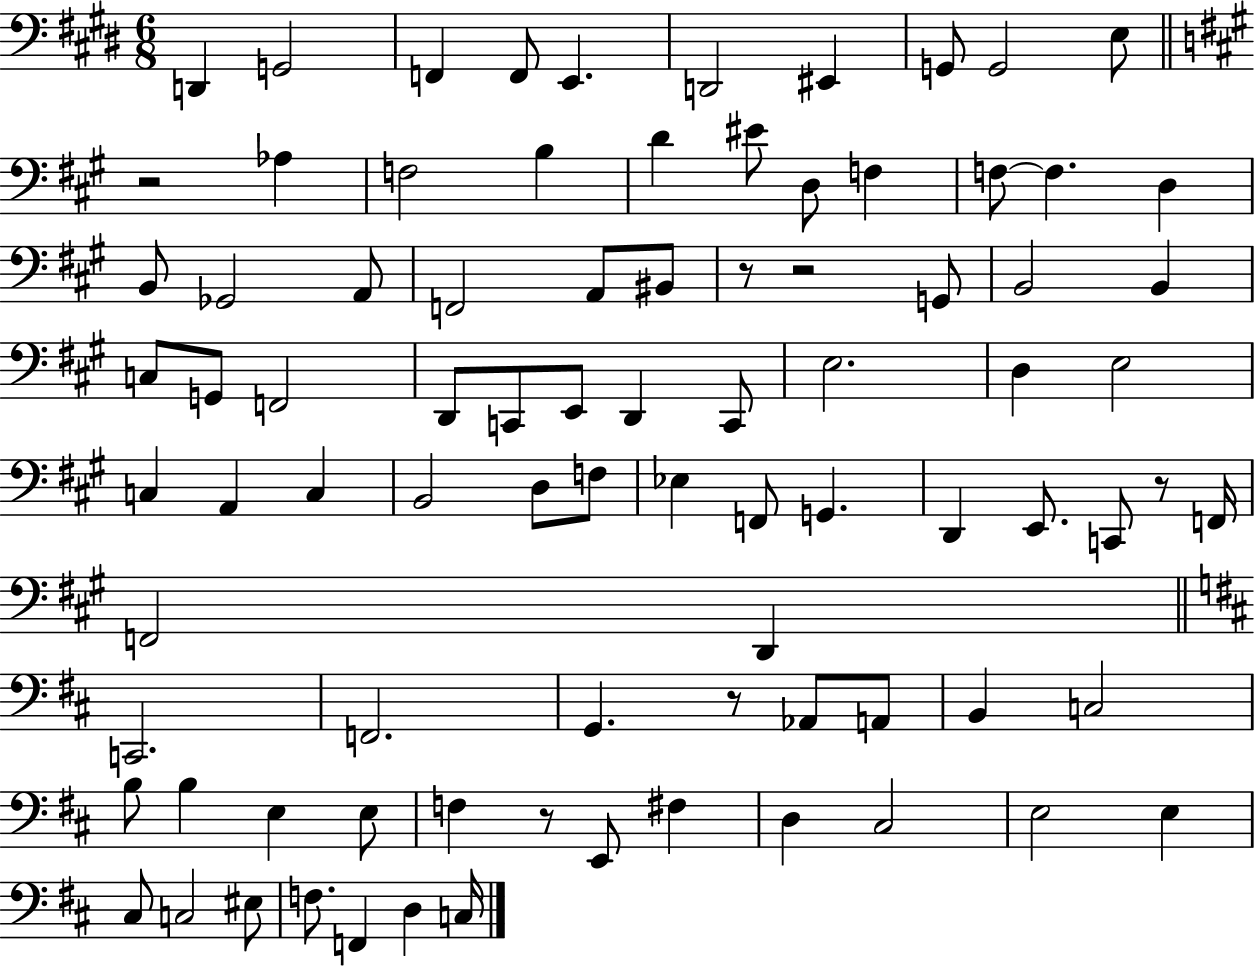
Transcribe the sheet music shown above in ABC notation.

X:1
T:
M:6/8
L:1/8
K:E clef=bass
=D,,2 =G,,4 | =F,,2 =F,, E,,3 | =D,,4 ^E,,2 | =G,, =G,,4 E, ||
K:A clef=bass
z4 _A,2 | =F,4 B,2 | D2 ^E D, =F,2 | =F,- =F,3 D,2 |
B,, _G,,4 A,, | =F,,4 A,, ^B,, | z z4 =G,, | B,,4 B,,2 |
=C, =G,, =F,,4 | D,, =C,, E,, D,,2 =C,, | E,6 | D,2 E,4 |
=C,2 A,,2 =C,2 | B,,4 D, =F, | _E,2 =F,, =G,,3 | D,,2 E,,3/2 =C,, z =F,,/2 |
=F,,4 D,,2 ||
K:D clef=bass
=C,,6 | =F,,6 | G,,3 z _A,, =A,, | B,,2 =C,4 |
B, B,2 E,2 E, | =F,2 z E,, ^F,2 | D,2 C,4 | E,4 E,2 |
C, =C,4 ^E, | =F,3/2 =F,,2 D,2 =C,/2 |]